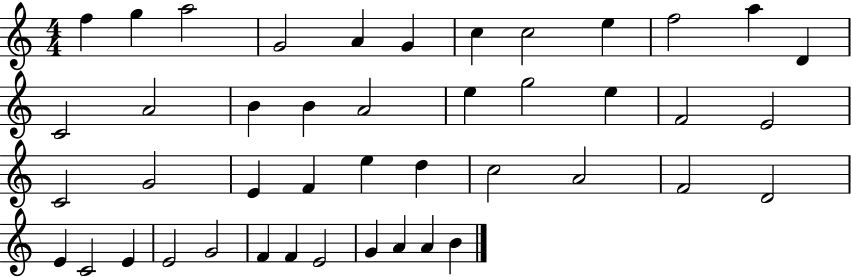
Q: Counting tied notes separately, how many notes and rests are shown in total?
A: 44